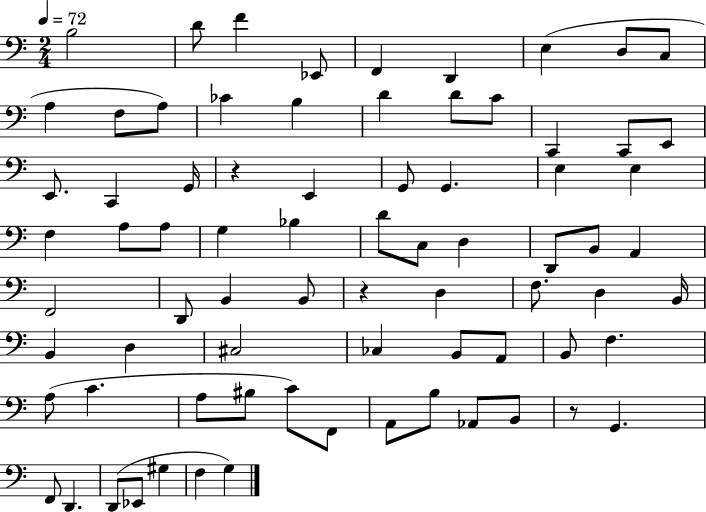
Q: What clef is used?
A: bass